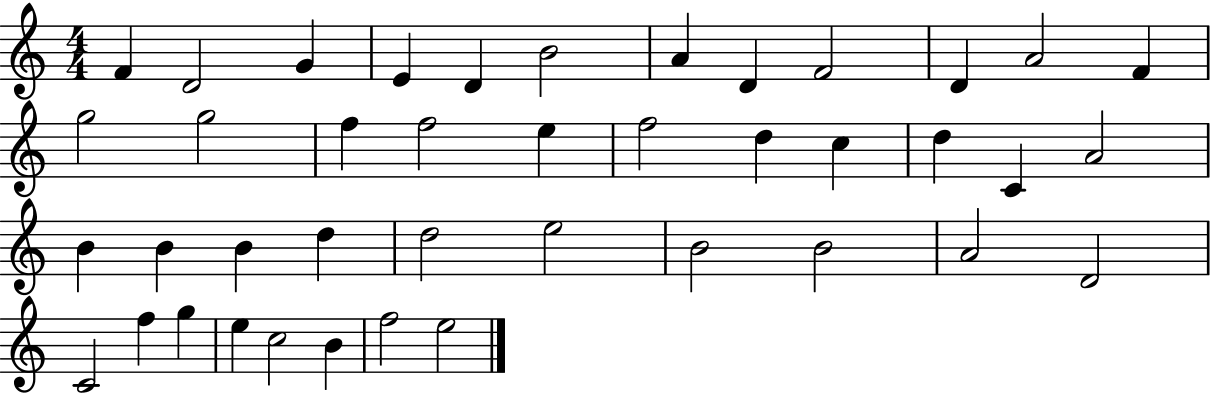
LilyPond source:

{
  \clef treble
  \numericTimeSignature
  \time 4/4
  \key c \major
  f'4 d'2 g'4 | e'4 d'4 b'2 | a'4 d'4 f'2 | d'4 a'2 f'4 | \break g''2 g''2 | f''4 f''2 e''4 | f''2 d''4 c''4 | d''4 c'4 a'2 | \break b'4 b'4 b'4 d''4 | d''2 e''2 | b'2 b'2 | a'2 d'2 | \break c'2 f''4 g''4 | e''4 c''2 b'4 | f''2 e''2 | \bar "|."
}